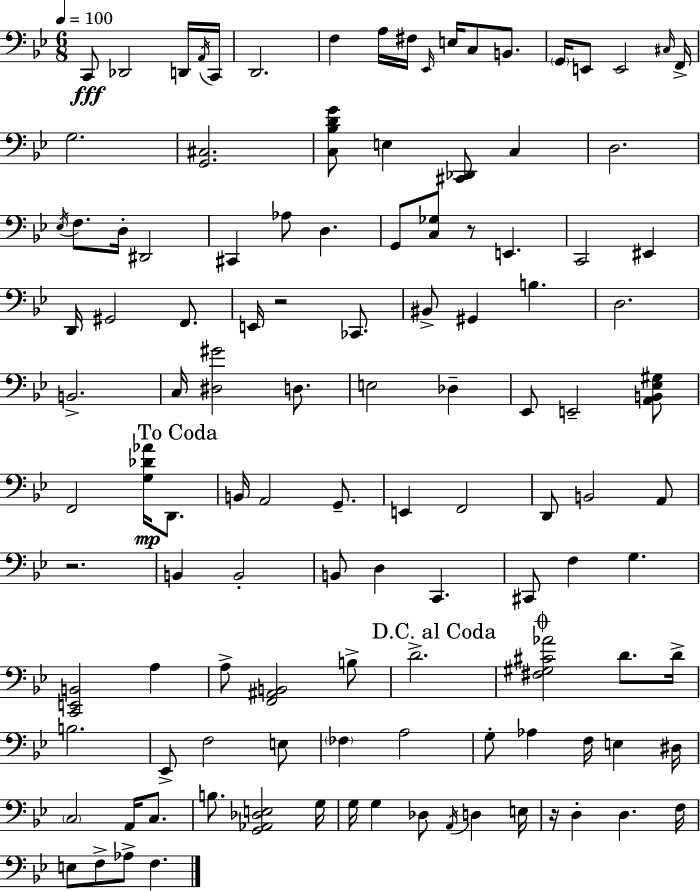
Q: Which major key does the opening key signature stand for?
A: Bb major